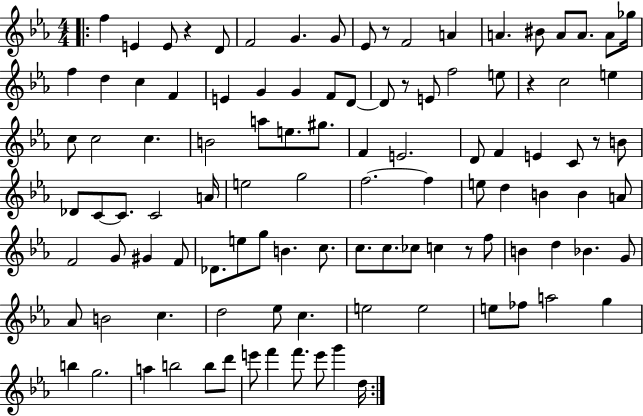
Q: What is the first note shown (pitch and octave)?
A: F5